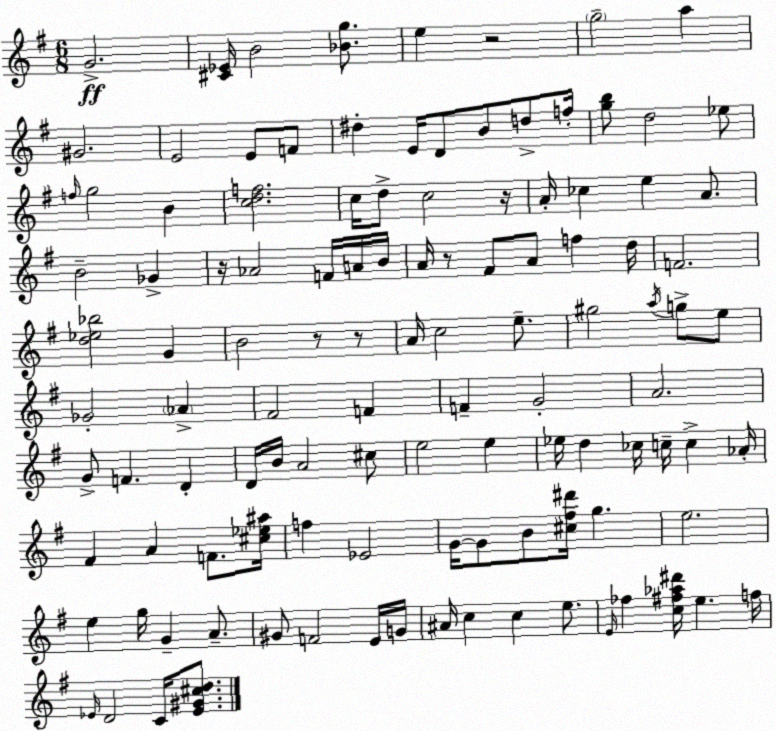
X:1
T:
M:6/8
L:1/8
K:G
!ff!!accent!G6 | [^C_E]/2 B4 [_Bg]3/2 | e2 z4 | !tenuto!g4 a2 |
^G6 | E4 E =F | .^d2 E/2 =D B !accent!=d .=f/2 | [gb] d4 _e |
{=f/2} g4 B2 | [cd=f]6 | c/2 !accent!d c4 z/2 | .A/2 _c2 e2 A3/2 |
!tenuto!B4 !accent!_G2 | z/2 _A4 =F/2 =A/2 B/2 | A/2 z F A =f2 d/2 | =F6 |
[d_e_b]4 G2 | B4 z z | A/2 c4 !tenuto!e3/2 | ^g4 {/a/2} !accent!=g e |
._G4 !accent!_A2 | F4 =F2 | !tenuto!=F2 .G4 | A6 |
!accent!G =F3 .D2 | D/2 B/2 A4 ^c | e4 e2 | _e/2 d2 _c/2 !tenuto!=c/2 !accent!=c2 ._A/2 |
F2 A2 =F3/2 [^c_e^a]/2 | =f2 _E4 | G/2- G B [^cf^d']/2 g3 | e6 |
e2 g/2 !tenuto!G2 !tenuto!A3/2 | ^G =F4 E/2 =G/2 | ^A/2 c2 c2 e3/2 | {E/2} _f2 [c^f_a^d']/2 e3 =f/2 |
{_E/2} D4 C/2 [_E^G^cd]3/2 |]